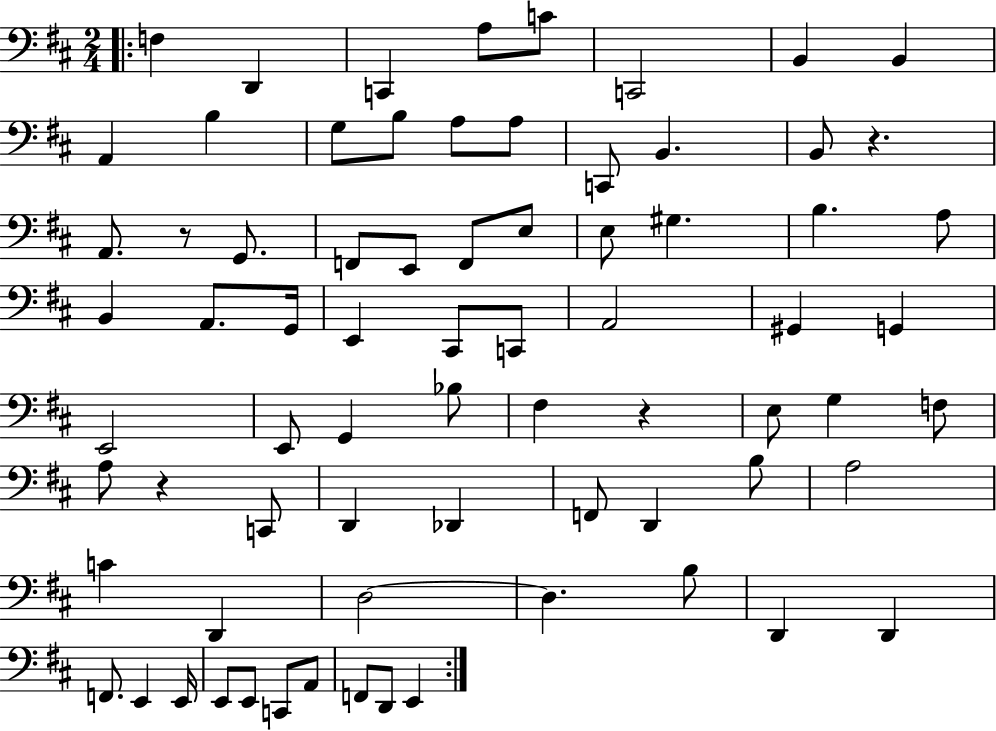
X:1
T:
M:2/4
L:1/8
K:D clef=bass
|: =F,2 D,,2 | =C,,2 A, =C | =C,,4 | B,,2 B,,2 |
A,,2 B,2 | G, B, A, A, | =C,, B,,3 | B,, z3 |
A,,3/2 z G,,3/2 | =F,, E,, =F,, E, | E, ^G,3 | B,3 A, |
B,,2 A,,3/2 G,,/2 | E,,2 C,, =C,, | A,,4 | ^G,,2 =G,,2 |
E,,4 | E,, G,,2 _B, | F,2 z2 | E, G,2 =F, |
A, z2 =C,, | D,,2 _D,,2 | =F,, D,,2 B, | A,4 |
=C2 D,,2 | D,4- | D,3 B, | D,,2 D,,2 |
=F,,3/2 E,,2 E,,/2 | E,, E,, =C,, A,, | =F,, D,, E,,2 :|